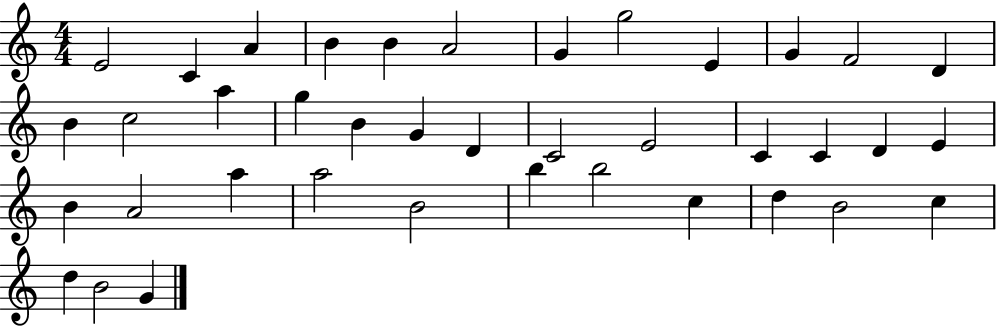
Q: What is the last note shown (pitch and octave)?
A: G4